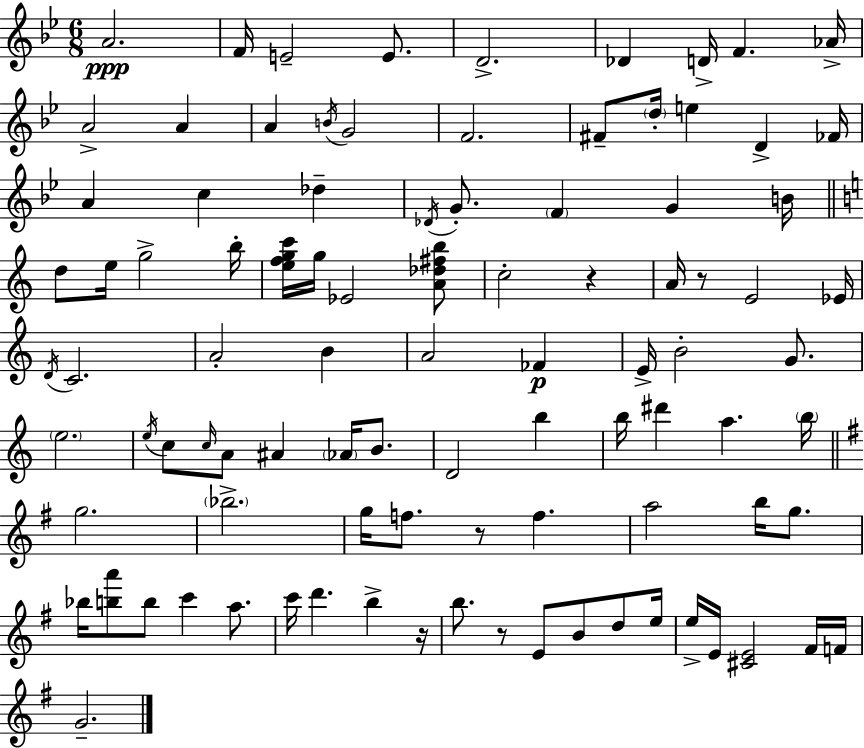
{
  \clef treble
  \numericTimeSignature
  \time 6/8
  \key bes \major
  a'2.\ppp | f'16 e'2-- e'8. | d'2.-> | des'4 d'16-> f'4. aes'16-> | \break a'2-> a'4 | a'4 \acciaccatura { b'16 } g'2 | f'2. | fis'8-- \parenthesize d''16-. e''4 d'4-> fes'16 | \break a'4 c''4 des''4-- | \acciaccatura { des'16 } g'8.-. \parenthesize f'4 g'4 b'16 | \bar "||" \break \key a \minor d''8 e''16 g''2-> b''16-. | <e'' f'' g'' c'''>16 g''16 ees'2 <a' des'' fis'' b''>8 | c''2-. r4 | a'16 r8 e'2 ees'16 | \break \acciaccatura { d'16 } c'2. | a'2-. b'4 | a'2 fes'4\p | e'16-> b'2-. g'8. | \break \parenthesize e''2. | \acciaccatura { e''16 } c''8 \grace { c''16 } a'8 ais'4 \parenthesize aes'16 b'8. | d'2 b''4 | b''16 dis'''4 a''4. \parenthesize b''16 | \break \bar "||" \break \key g \major g''2. | \parenthesize bes''2.-> | g''16 f''8. r8 f''4. | a''2 b''16 g''8. | \break bes''16 <b'' a'''>8 b''8 c'''4 a''8. | c'''16 d'''4. b''4-> r16 | b''8. r8 e'8 b'8 d''8 e''16 | e''16-> e'16 <cis' e'>2 fis'16 f'16 | \break g'2.-- | \bar "|."
}